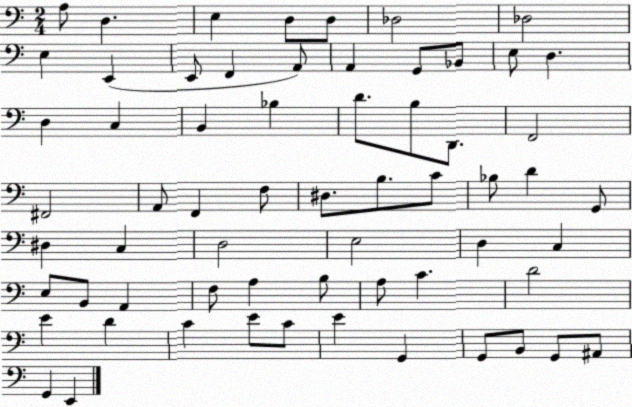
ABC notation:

X:1
T:
M:2/4
L:1/8
K:C clef=bass
A, D,3 | E,2 D, D, | _D,4 | _D,4 |
E,2 (E,,2 | E,, F,,2 A,,) | A,,2 G,, _B,, | E, D,3 |
D,2 C,2 | B,,2 _B,2 | D3/2 B, D,,3/2 | F,,4 |
^F,,4 | A,, F,,2 F, | ^D,3/2 B,3/2 C | _B, D2 G,, |
^D,2 C,2 | D,4 | E,4 | D,2 C,2 |
E, B,, A,,2 | F, A,2 B, | A, C3 | D4 |
E2 D2 | C2 E C | E2 G,,2 | G,, B,, G,, ^A,, |
G,,2 E,,2 |]